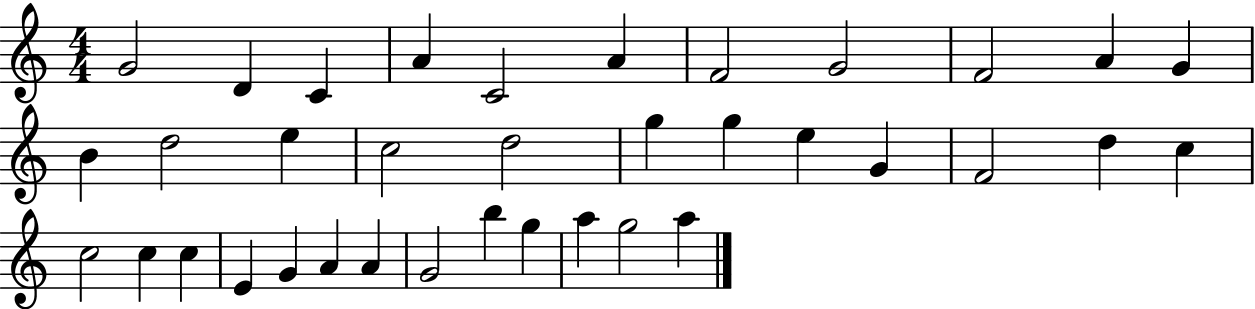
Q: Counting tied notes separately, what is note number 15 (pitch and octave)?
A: C5